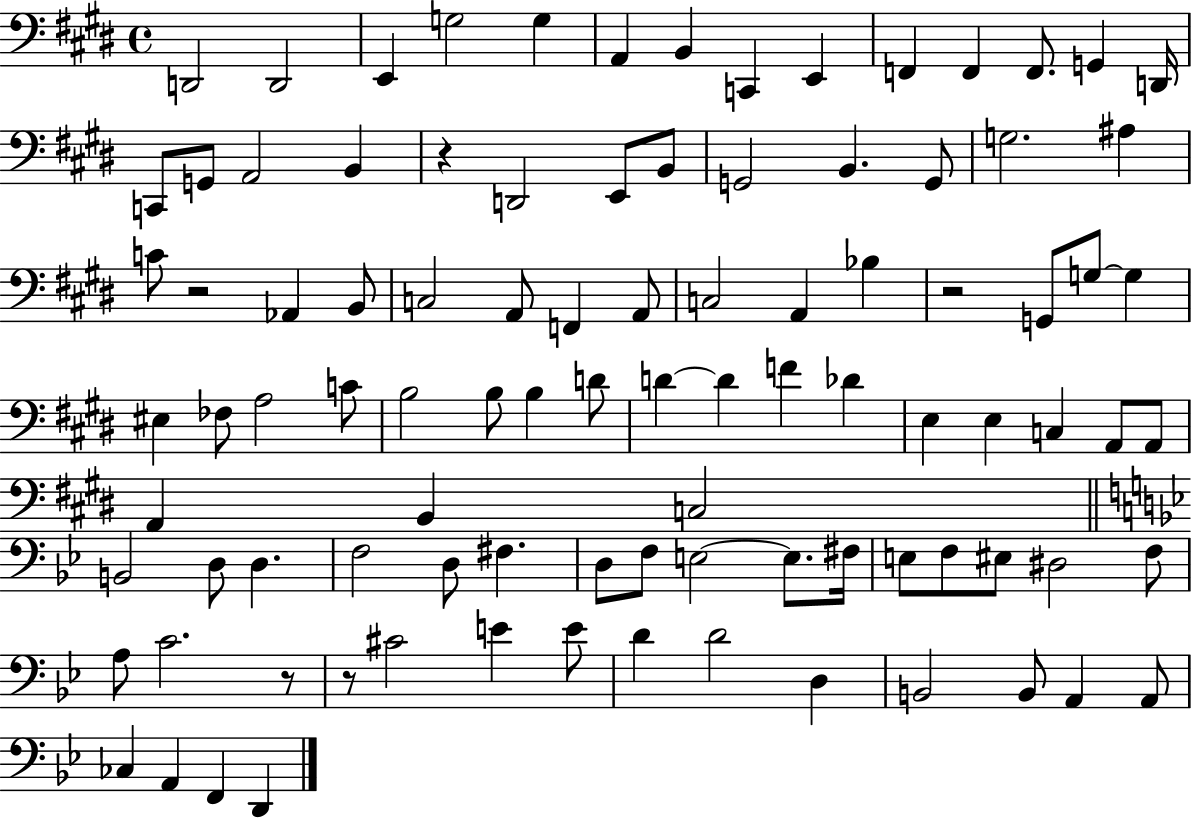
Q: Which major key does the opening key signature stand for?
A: E major